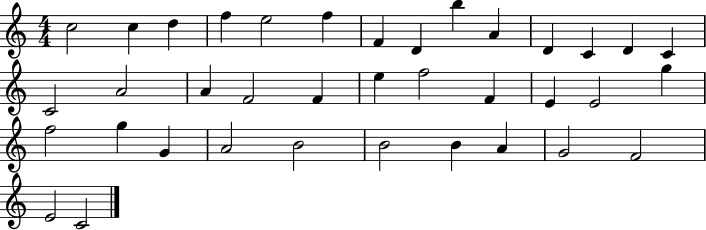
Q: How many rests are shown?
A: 0